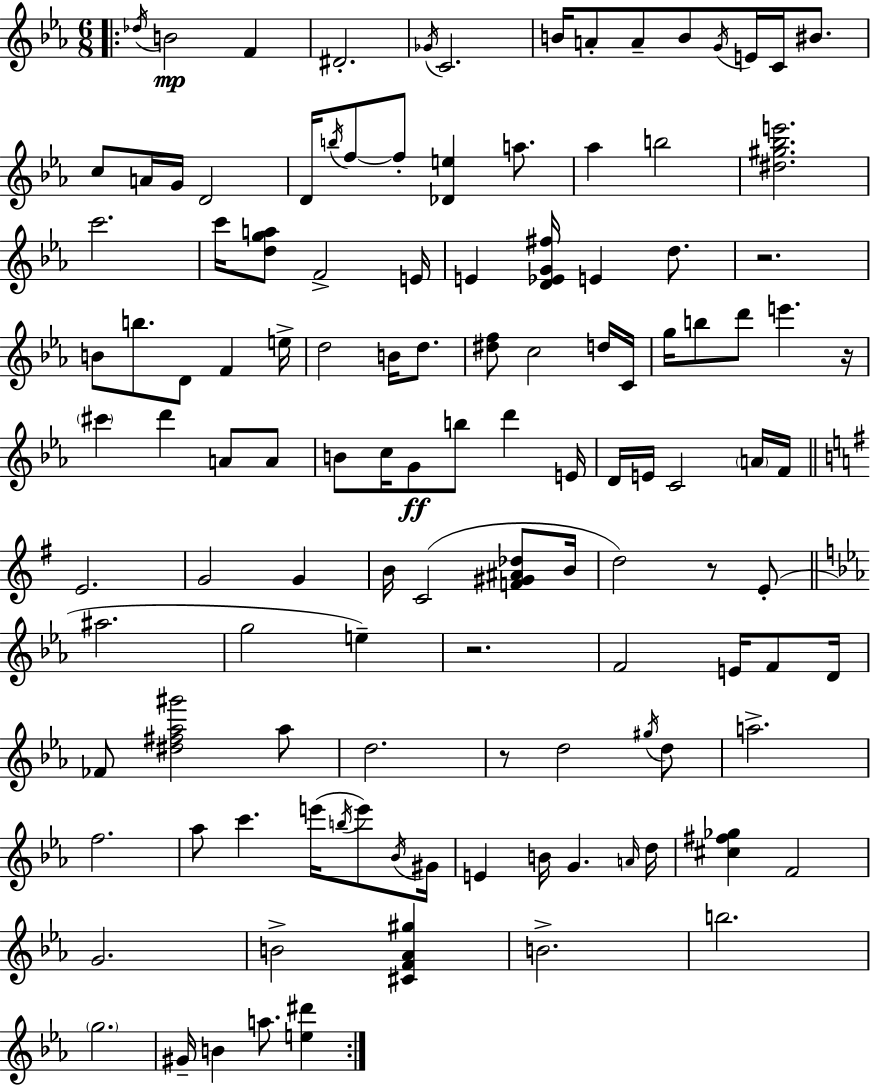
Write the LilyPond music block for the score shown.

{
  \clef treble
  \numericTimeSignature
  \time 6/8
  \key c \minor
  \repeat volta 2 { \bar ".|:" \acciaccatura { des''16 }\mp b'2 f'4 | dis'2.-. | \acciaccatura { ges'16 } c'2. | b'16 a'8-. a'8-- b'8 \acciaccatura { g'16 } e'16 c'16 bis'8. | \break c''8 a'16 g'16 d'2 | d'16 \acciaccatura { b''16 } f''8~ f''8-. <des' e''>4 a''8. | aes''4 b''2 | <dis'' gis'' bes'' e'''>2. | \break c'''2. | c'''16 <d'' g'' a''>8 f'2-> e'16 | e'4 <d' ees' g' fis''>16 e'4 d''8. | r2. | \break b'8 b''8. d'8 f'4 e''16-> | d''2 b'16 d''8. | <dis'' f''>8 c''2 d''16 c'16 | g''16 b''8 d'''8 e'''4. r16 | \break \parenthesize cis'''4 d'''4 a'8 a'8 | b'8 c''16 g'8\ff b''8 d'''4 e'16 | d'16 e'16 c'2 \parenthesize a'16 f'16 | \bar "||" \break \key g \major e'2. | g'2 g'4 | b'16 c'2( <f' gis' ais' des''>8 b'16 | d''2) r8 e'8-.( | \break \bar "||" \break \key ees \major ais''2. | g''2 e''4--) | r2. | f'2 e'16 f'8 d'16 | \break fes'8 <dis'' fis'' aes'' gis'''>2 aes''8 | d''2. | r8 d''2 \acciaccatura { gis''16 } d''8 | a''2.-> | \break f''2. | aes''8 c'''4. e'''16( \acciaccatura { b''16 } e'''8) \acciaccatura { bes'16 } gis'16 | e'4 b'16 g'4. \grace { a'16 } d''16 | <cis'' fis'' ges''>4 f'2 | \break g'2. | b'2-> <cis' f' aes' gis''>4 | b'2.-> | b''2. | \break \parenthesize g''2. | gis'16-- b'4 a''8. <e'' dis'''>4 | }
}